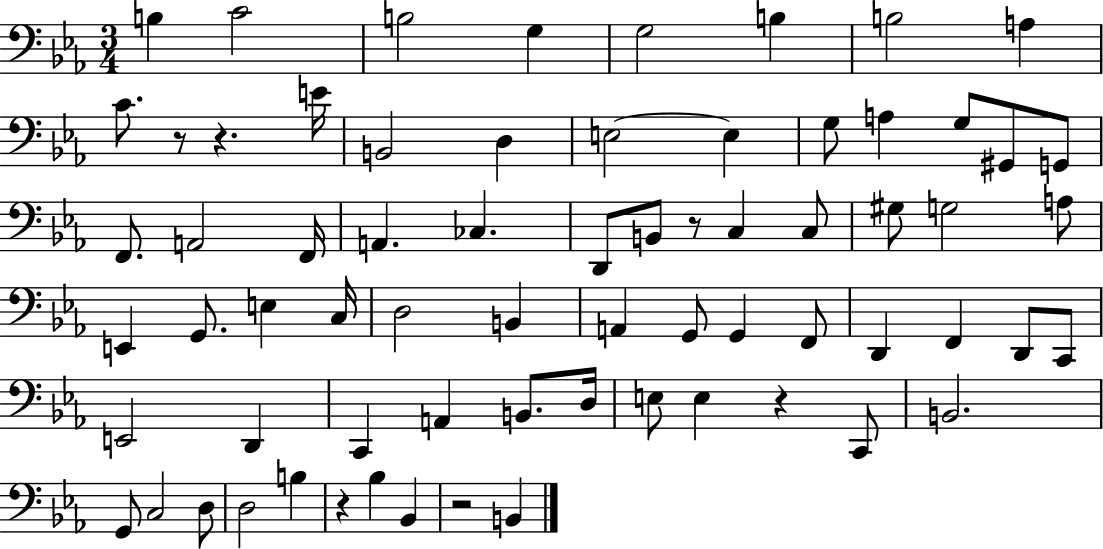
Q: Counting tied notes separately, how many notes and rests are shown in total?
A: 69